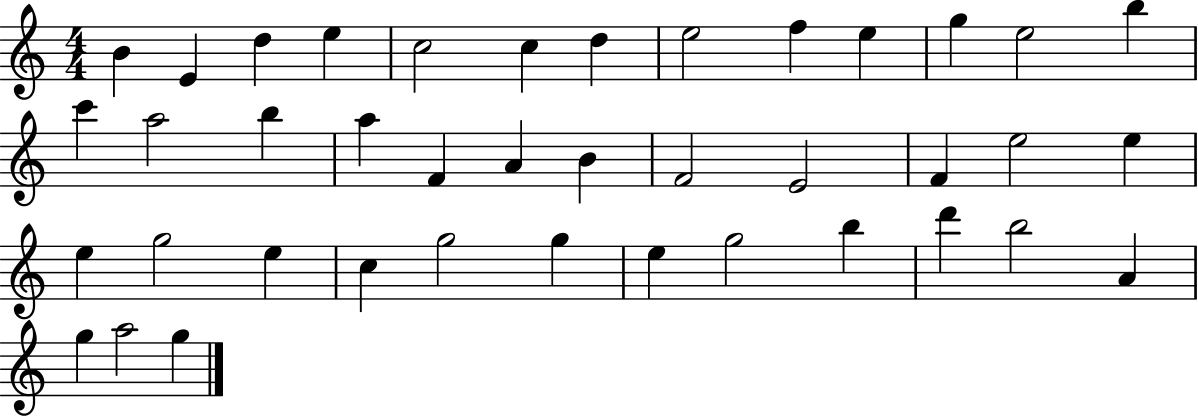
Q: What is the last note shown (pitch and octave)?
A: G5